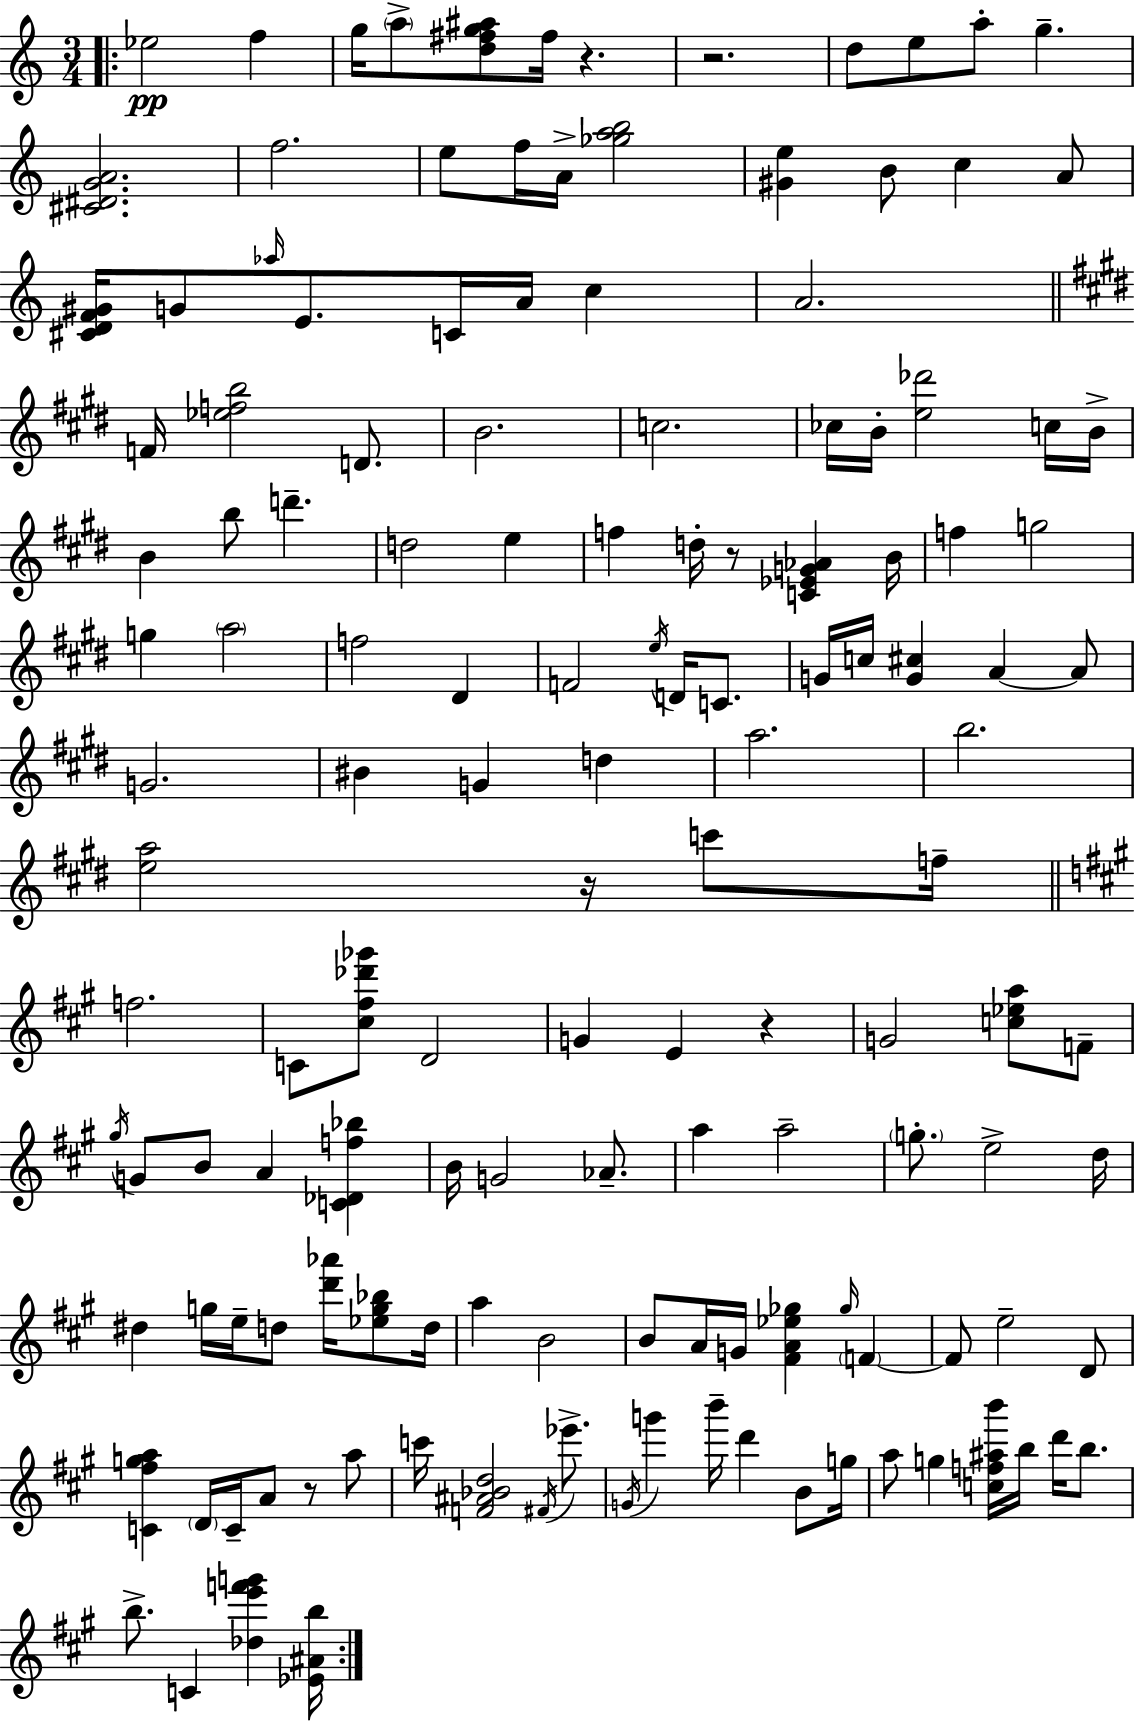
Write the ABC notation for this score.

X:1
T:
M:3/4
L:1/8
K:C
|: !pp!_e4 f2 | g/2 !accent!a [d^fg^a] ^f/2 z3 | z6 | d e .a !tenuto!g3 |
[^C^DGA]6 | f6 | e f/2 !accent!A/2 [_gab]4 | [^Ge]2 B c2 A |
[^CDF^G]/2 =G {_a/2} E3/2 =C/2 =A/2 =c2 | A6 ||
K:E
=F/2 [_e=fb]4 =D3/2 | B6 | =c6 | _c/2 .B/2 [e_d']4 =c/2 !accent!B/2 |
B2 b !tenuto!=d'3 | =d4 e2 | =f2 .=d/2 z [=C_E=G_A]2 B/2 | =f2 =g4 |
=g2 a4 | =f4 D2 | =F4 {/e/2} =D/2 =C3/2 | =G/2 =c/2 [=G^c]2 A2- A |
=G6 | ^B2 =G2 =d2 | a6 | b6 |
[ea]4 z/2 =c' !tenuto!=f/2 ||
K:A
=f6 | =C [^cf_d'_g'] =D4 | =G2 E2 z2 | =G4 [=c_ea] !tenuto!=F |
{/g/2} =G B A2 [=C_D=f_b]2 | B/2 =G4 !tenuto!_A3/2 | a2 !tenuto!a4 | .=g3/2 !accent!e4 d/2 |
^d2 =g/2 !tenuto!e/2 =d [=d'_a']/2 [_e=g_b] =d/2 | a2 B4 | B A/2 =G/2 [FA_e_g]2 {_g/2} =F2- | =F !tenuto!e4 D |
[=Cf=ga]2 D/2 !tenuto!=C/2 A z a | =c'/2 [=F^A_Bd]4 {/^F/2} !accent!_e'3/2 | {/=G/2} =g'2 !tenuto!b'/2 d'2 B =g/2 | a =g2 [=c=f^ab']/2 b/2 d'/2 b3/2 |
!accent!b3/2 =C2 [_de'=f'=g']2 [_E^Ab]/2 :|